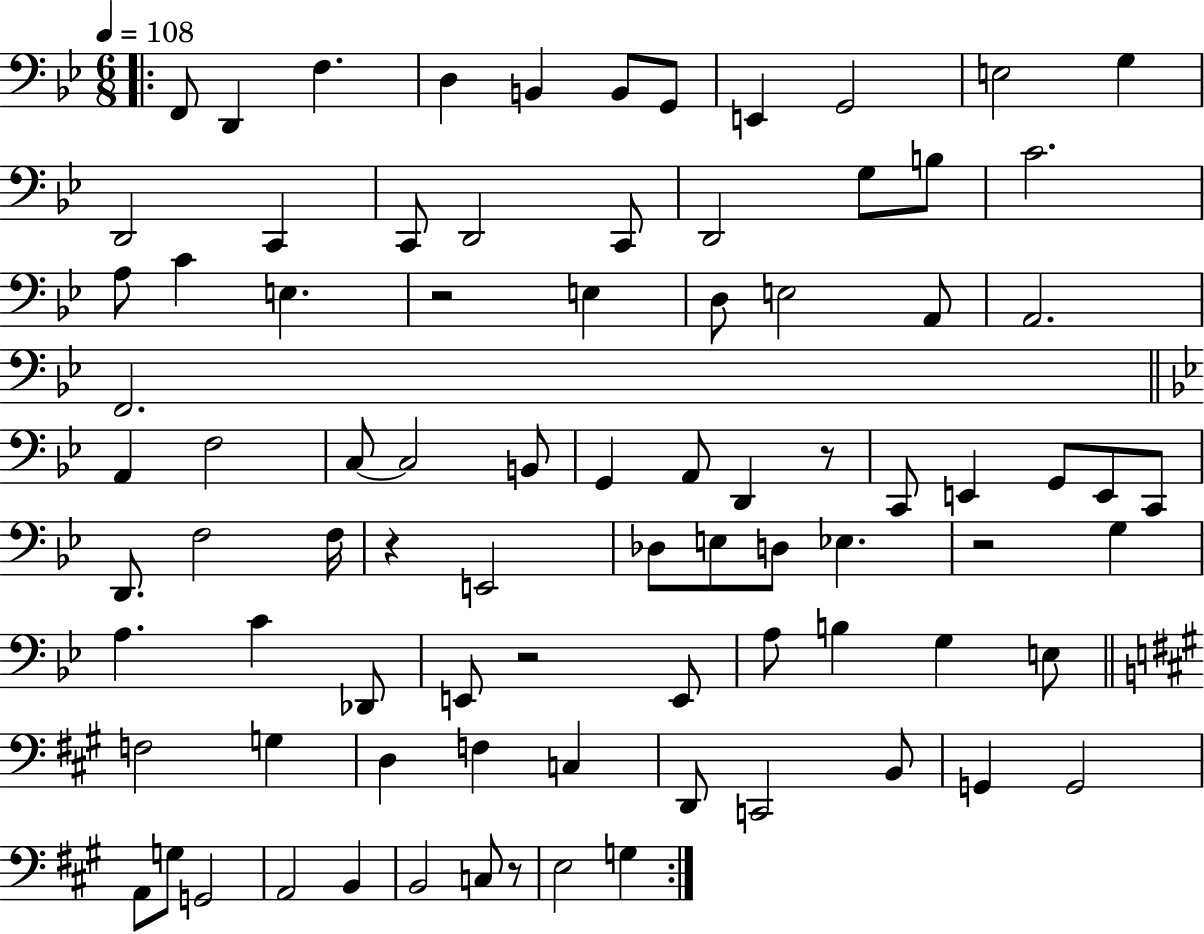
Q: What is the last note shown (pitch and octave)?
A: G3